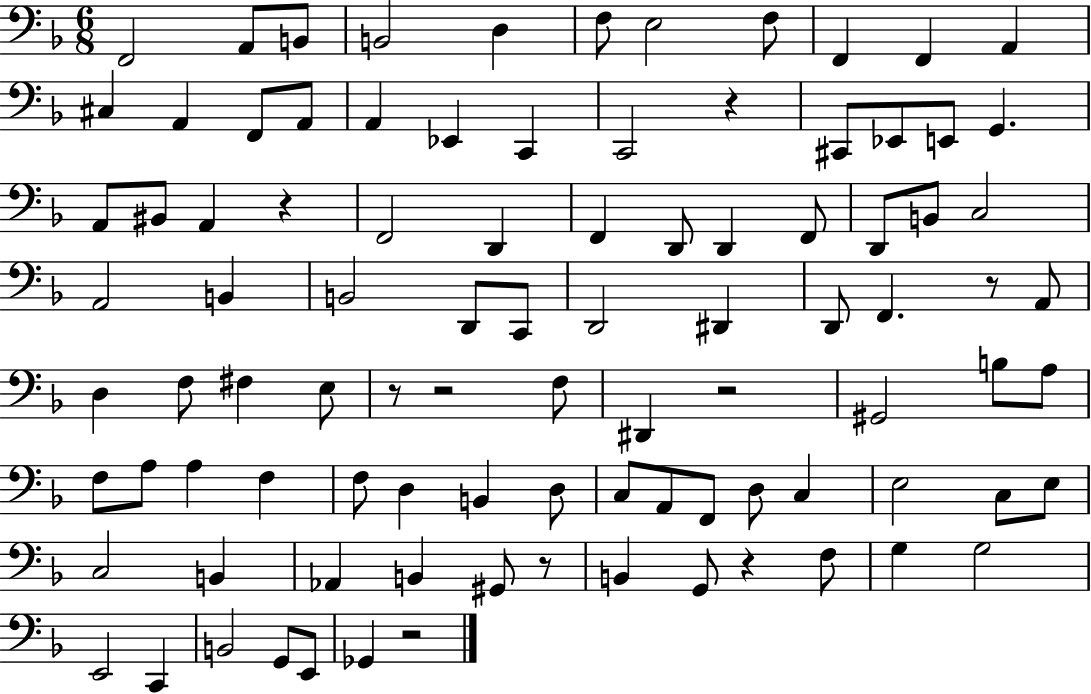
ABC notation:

X:1
T:
M:6/8
L:1/8
K:F clef=bass
F,,4 A,, =B,, | =B,,4 D,2 | F, E,4 F, | F,,2 F,,2 A,,2 |
^C,2 A,,2 F,, A,, | A,,2 _E,,2 C,,2 | C,,4 z2 | ^C,, _E,, =E,, G,,3 |
A,, ^B,, A,,2 z2 | F,,4 D,,2 | F,,2 D,, D,,2 F,, | D,, =B,, C,4 |
A,,4 =B,,2 | =B,,4 D,, C,, | D,,4 ^D,,2 | D,, F,,3 z A,, |
D,2 F, ^F,2 E, | z z4 F, | ^D,,2 z4 | ^G,,4 =B, A, |
F, A, A,2 F,2 | F, D,2 =B,,2 D, | C, A,, F,, D, C,2 | E,4 C, E, |
C,4 =B,,2 | _A,,2 =B,,2 ^G,, z | =B,,2 G,, z2 F, | G,2 G,4 |
E,,4 C,,2 | =B,,4 G,, E,, | _G,,2 z4 |]